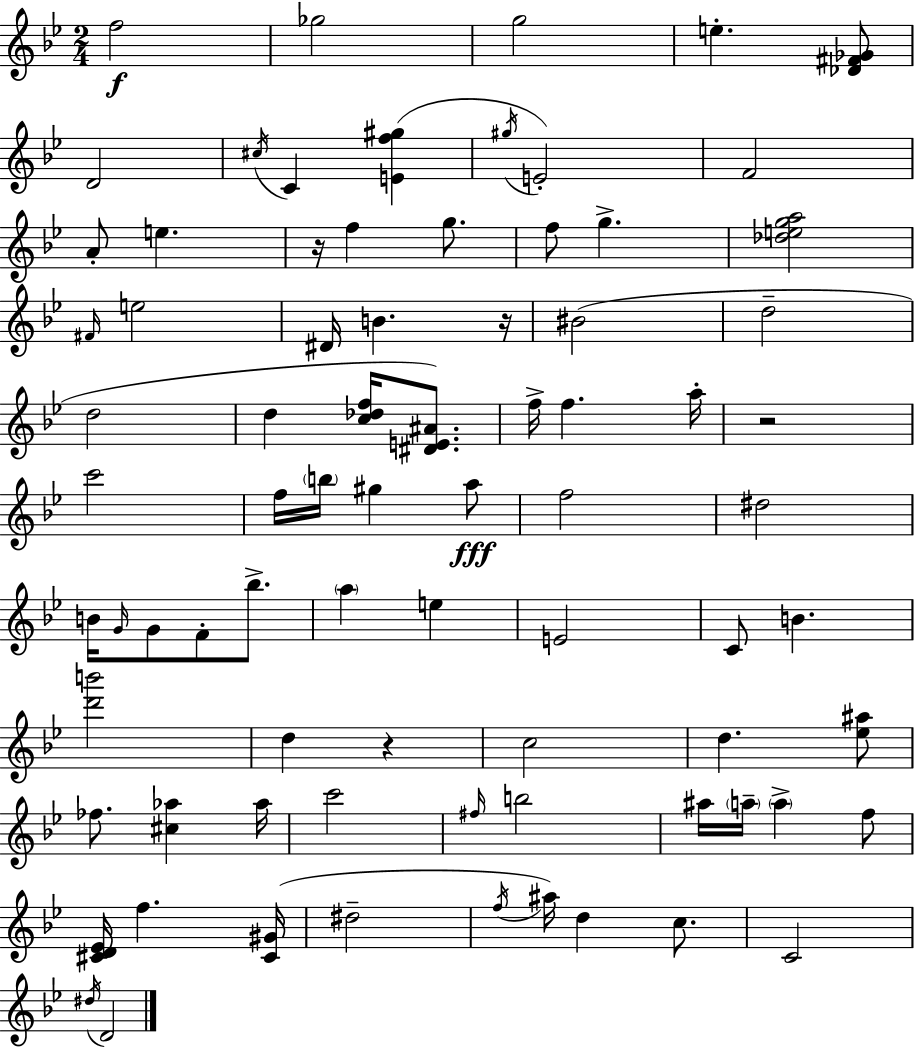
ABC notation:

X:1
T:
M:2/4
L:1/8
K:Gm
!f!f4 | _g4 | g4 | .=e3 [_D^F_G] |
D4 | {/^c/2} =C2 ([=Ef^g]2 | {/^g/2} .=E4) | F4 |
.A =e3 | z/2 f2 g3/2 | f !accent!g3 | [_d=ega]4 |
{^F/2} =e4 | ^D/2 =B3 z/2 | (^B4 | !tenuto!d4 |
d4 | d2 [c_df]/2 [^D=E^A]3/2) | !accent!f/2 f3 .a/2 | z4 |
c'4 | f/2 =b/2 ^g2 !fff!a | f4 | ^d4 |
=B/2 {G/2} G .F !accent!_b3/2 | a2 =e2 | =E4 | C =B3 |
[d'=b']4 | d2 z2 | c4 | d3 [e^a] |
_f3/2 [^c_a]2 _a/2 | c'4 | {^f/2} =b4 | ^a/2 !tenuto!=a/2 !accent!=a2 f |
[^CDE]/2 f3 ([^C^G]/2 | !tenuto!^d4 | {/f/2} ^a/2) d2 c3/2 | C4 |
{/^d/2} =D4 |]